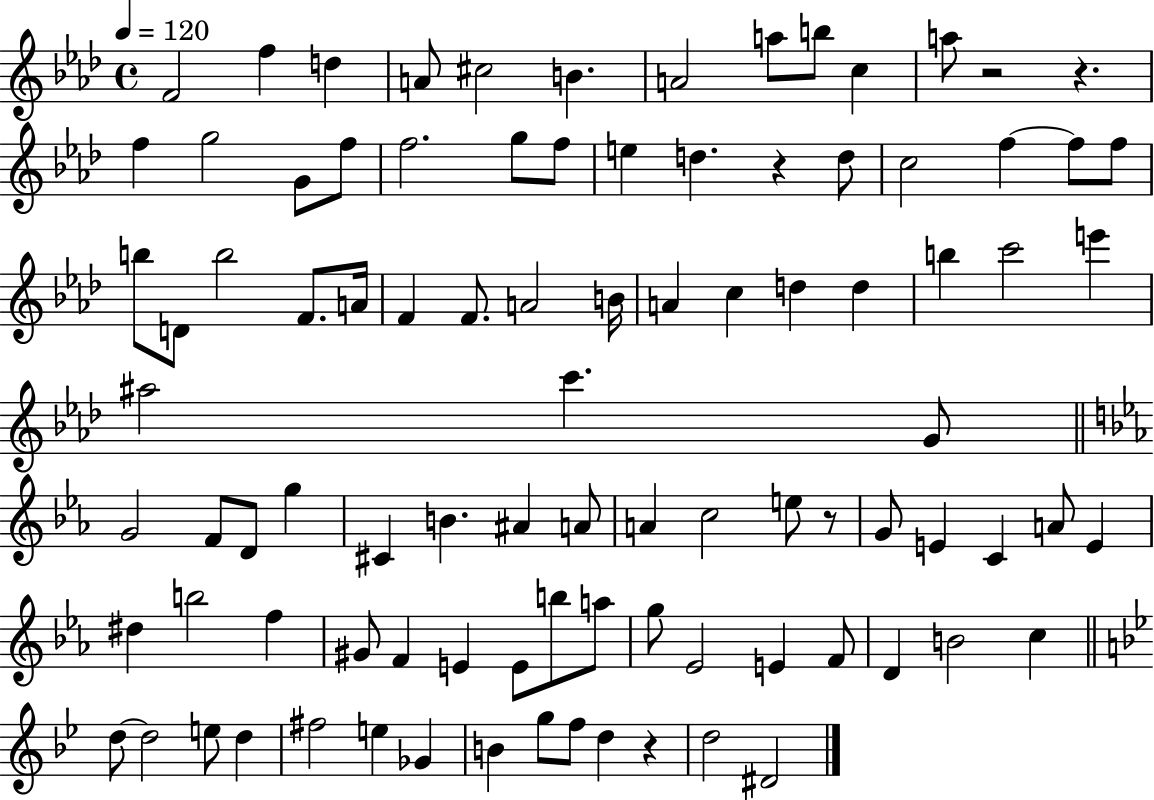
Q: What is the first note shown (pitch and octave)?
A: F4